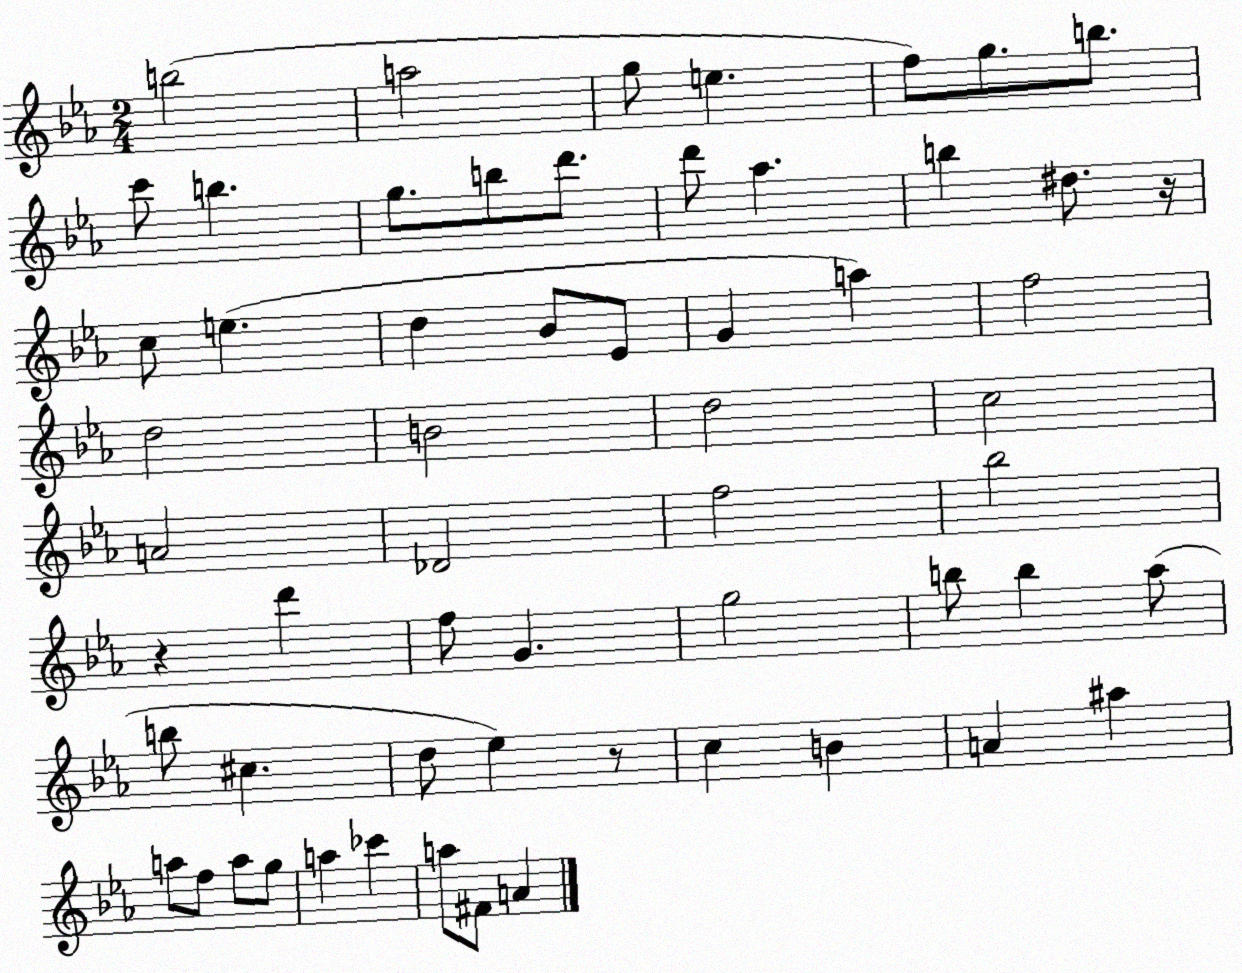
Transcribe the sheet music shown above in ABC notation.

X:1
T:
M:2/4
L:1/8
K:Eb
(=b4 | =a4 | g =e3 | f) g3/2 =b3/2 |
c' =b3 | g3/2 =b d'3/2 | d' a3 | =b2 ^d3/2 z/2 |
c (=e3 | d2 B E | G2 =a2) | f4 |
d4 | =B4 | d4 | c4 |
=A4 | _D4 | f4 | b4 |
z2 d'2 | f G3 | g4 | =b =b2 (a |
=b ^c3 | d e2) z | c2 =B2 | =A2 ^a2 |
=a f =a g | =a2 _c'2 | =a ^F =A2 |]